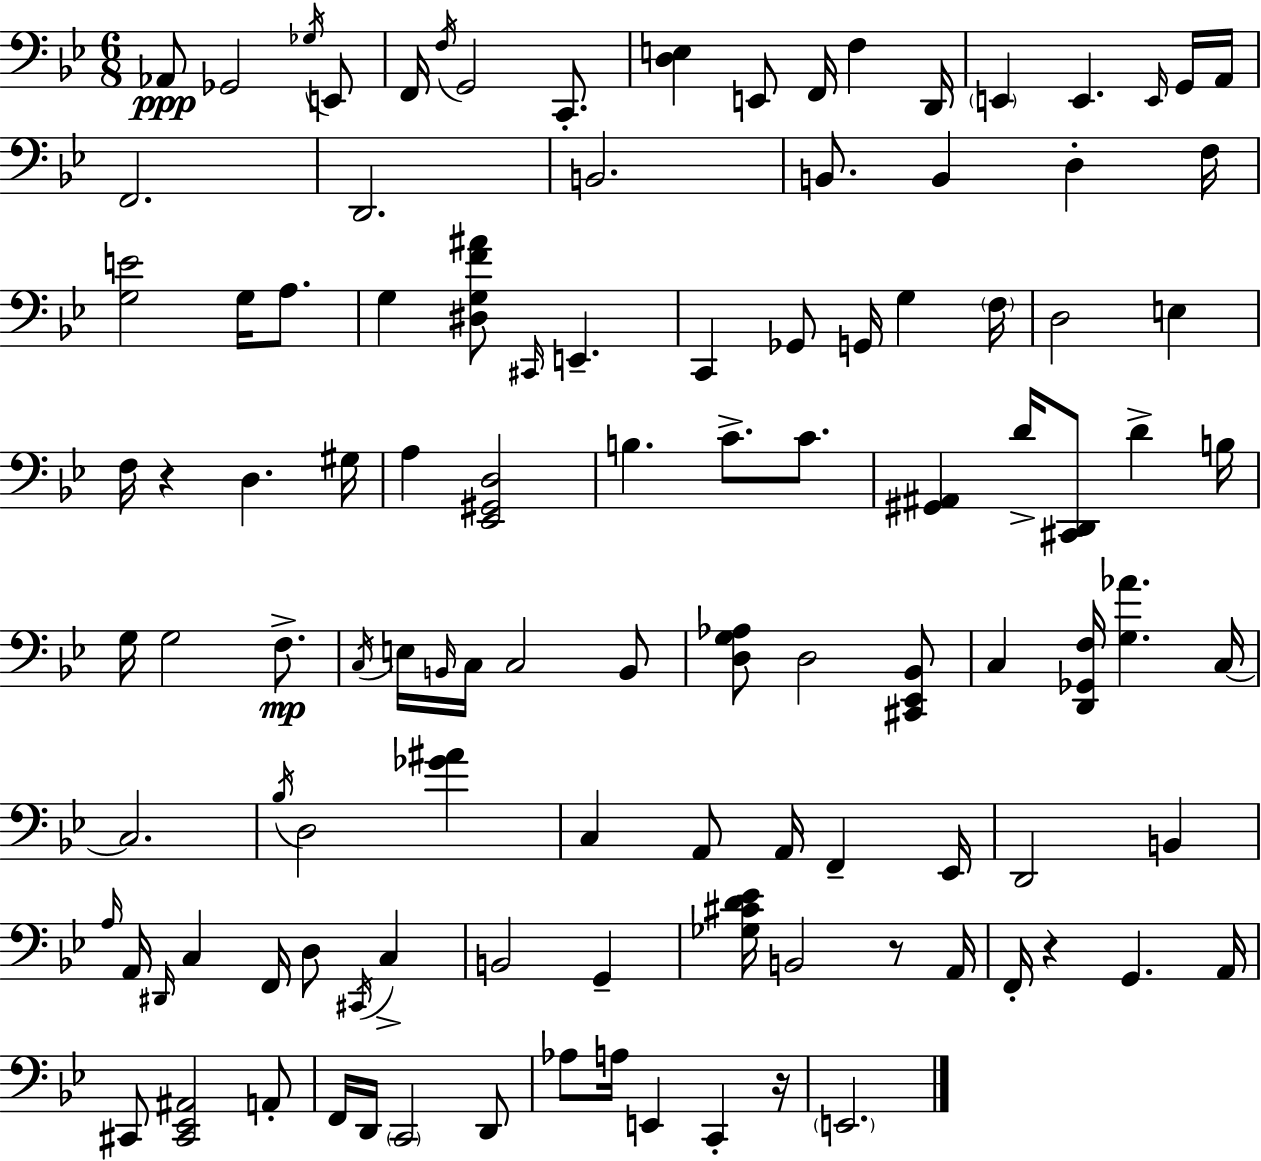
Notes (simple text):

Ab2/e Gb2/h {Gb3/s} E2/e F2/s {F3/s} G2/h C2/e. [D3,E3]/q E2/e F2/s F3/q D2/s E2/q E2/q. {E2/s} G2/s A2/s F2/h. D2/h. B2/h. B2/e. B2/q D3/q F3/s [G3,E4]/h G3/s A3/e. G3/q [D#3,G3,F4,A#4]/e {C#2/s} E2/q. C2/q Gb2/e G2/s G3/q F3/s D3/h E3/q F3/s R/q D3/q. G#3/s A3/q [Eb2,G#2,D3]/h B3/q. C4/e. C4/e. [G#2,A#2]/q D4/s [C#2,D2]/e D4/q B3/s G3/s G3/h F3/e. {C3/s} E3/s {B2/s} C3/s C3/h B2/e [D3,G3,Ab3]/e D3/h [C#2,Eb2,Bb2]/e C3/q [D2,Gb2,F3]/s [G3,Ab4]/q. C3/s C3/h. {Bb3/s} D3/h [Gb4,A#4]/q C3/q A2/e A2/s F2/q Eb2/s D2/h B2/q {A3/s} A2/s {D#2/s} C3/q F2/s D3/e {C#2/s} C3/q B2/h G2/q [Gb3,C#4,D4,Eb4]/s B2/h R/e A2/s F2/s R/q G2/q. A2/s C#2/e [C#2,Eb2,A#2]/h A2/e F2/s D2/s C2/h D2/e Ab3/e A3/s E2/q C2/q R/s E2/h.